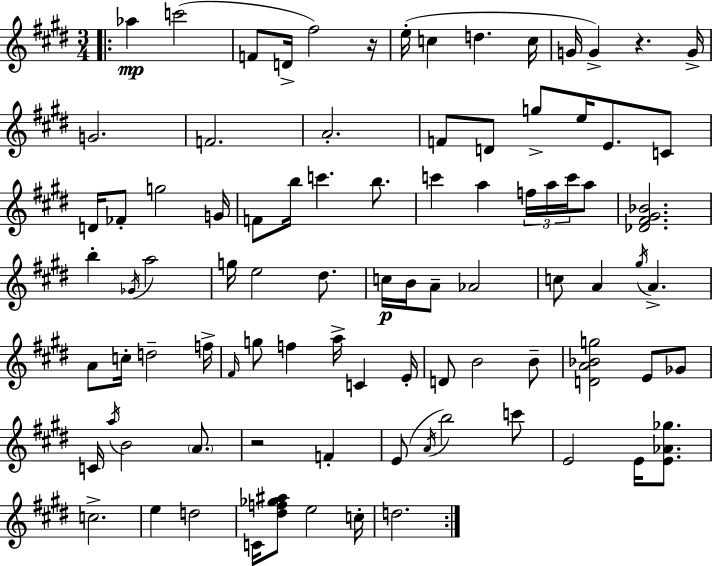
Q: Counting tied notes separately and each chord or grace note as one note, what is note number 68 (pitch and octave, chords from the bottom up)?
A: A5